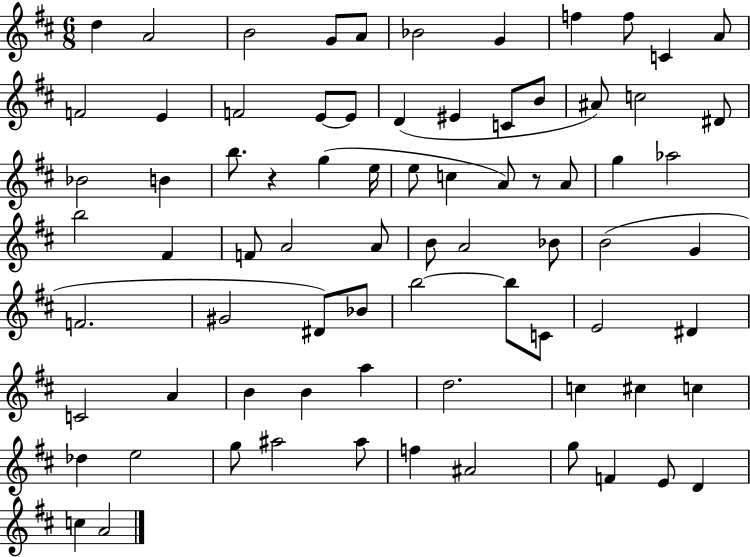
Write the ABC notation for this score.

X:1
T:
M:6/8
L:1/8
K:D
d2 A4 | B4 G A | _B4 G2 | =f2 =f =C2 A |
=F4 E2 | =F4 E- E | (D2 ^E2 =C B | ^A) =c4 ^D |
_B4 =B2 | b3/2 z2 (g2 e/2 | e =c2 A) z A | g2 _a4 |
b4 F2 | =F A4 A | B A4 _B | (B4 G2 |
=F6 | ^G4 ^D) _B | b4- b =C | E4 ^D2 |
=C4 A2 | B2 B2 a2 | d6 | =c2 ^c2 =c2 |
_d2 e4 | g ^a4 ^a | =f2 ^A4 | g =F2 E D2 |
=c2 A4 |]